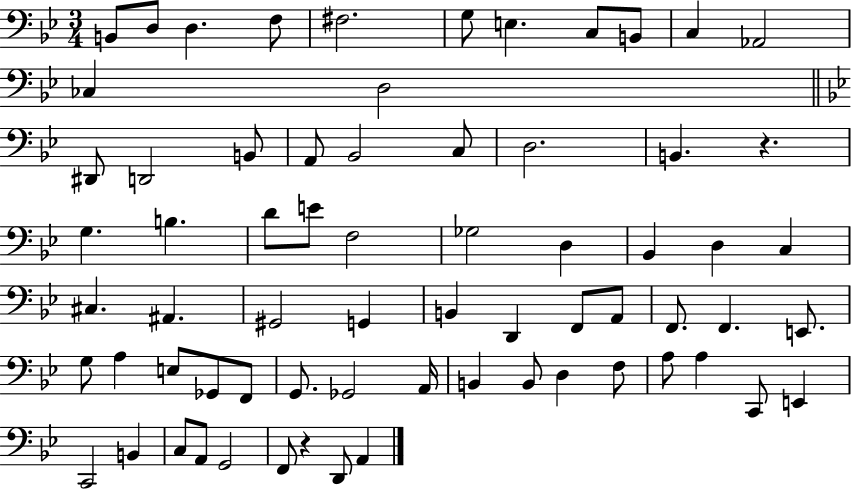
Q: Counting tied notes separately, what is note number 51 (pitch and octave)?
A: B2